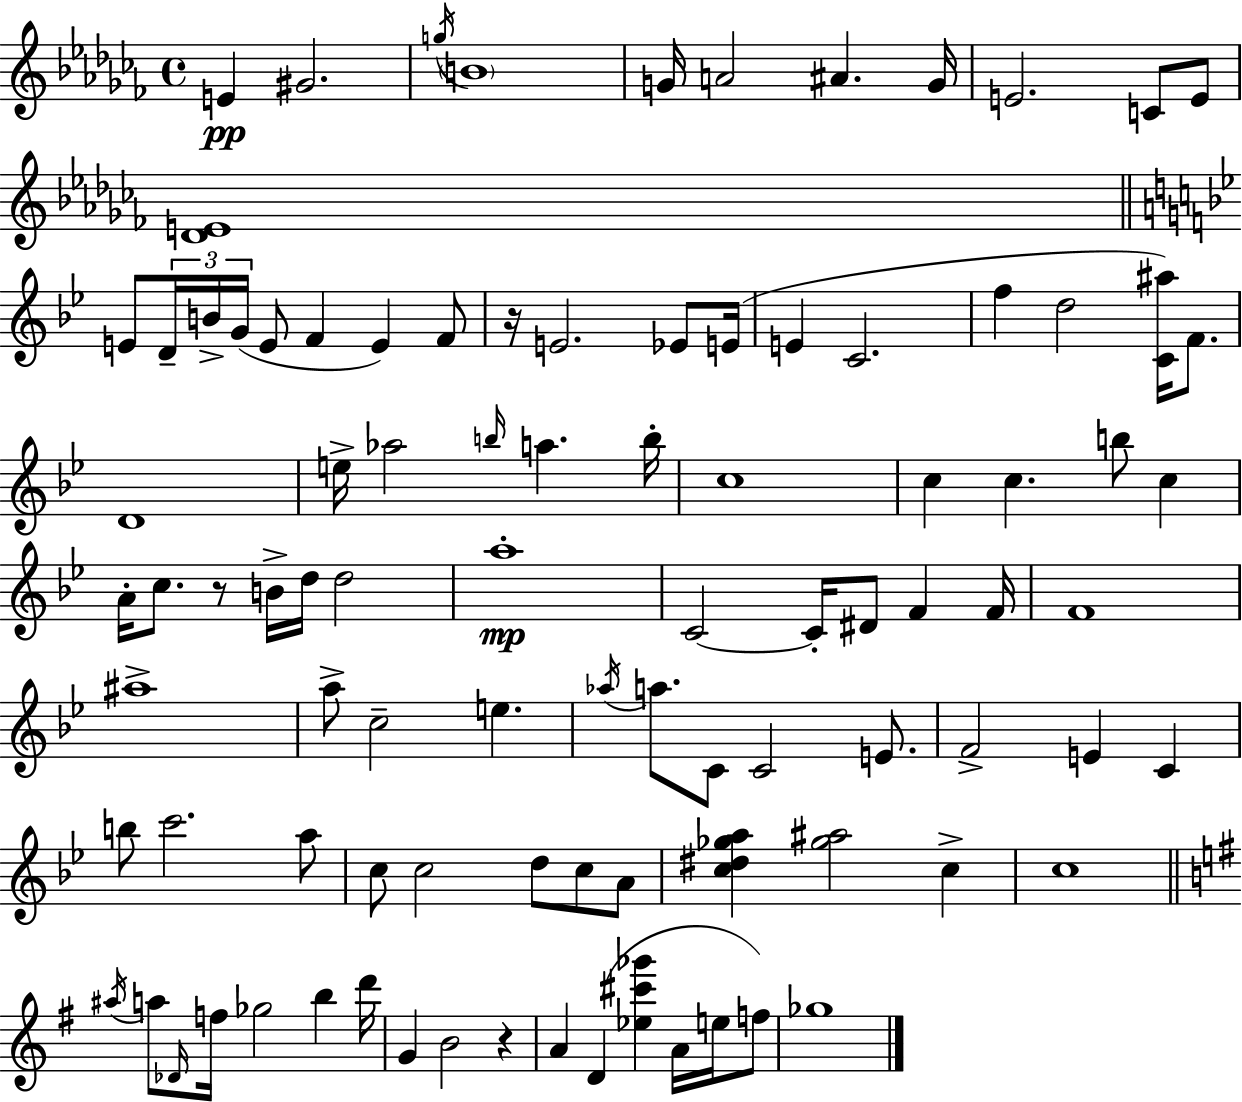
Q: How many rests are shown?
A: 3